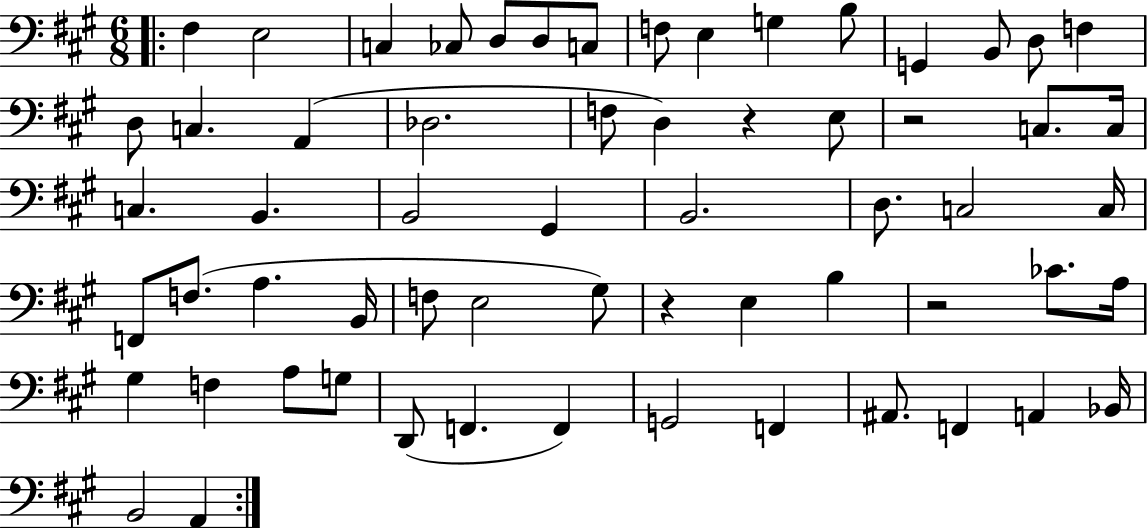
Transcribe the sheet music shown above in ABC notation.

X:1
T:
M:6/8
L:1/8
K:A clef=bass
|: F,2 E,4 | =C,2 _C, D, D, =C, | =F, E,2 =G,2 B, | =G,,2 B,, D, =F,2 |
D, =C,3 (A,,2 | _D,6 | =F, D,2) z2 E, | z4 =C,3/2 =C,/2 |
=C,3 B,,3 | B,,4 G,,2 | B,,6 | D,3/2 =C,4 =C,/2 |
=F,, (=F,3/2 A,3 B,,/2 | =F, E,4 G,) | z2 E,2 B,2 | z4 _C3/2 A,/2 |
G,2 =F,2 A, =G, | (D,, =F,,3 =F,,2) | =G,,4 =F,,2 | ^A,,3/2 =F,,2 =A,,2 _B,,/2 |
B,,4 A,,2 :|